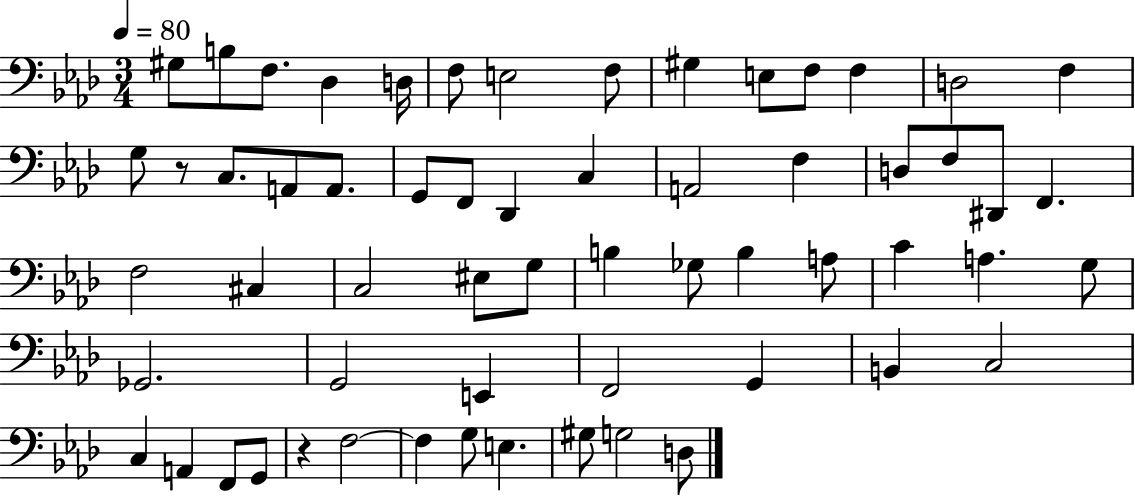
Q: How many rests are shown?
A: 2